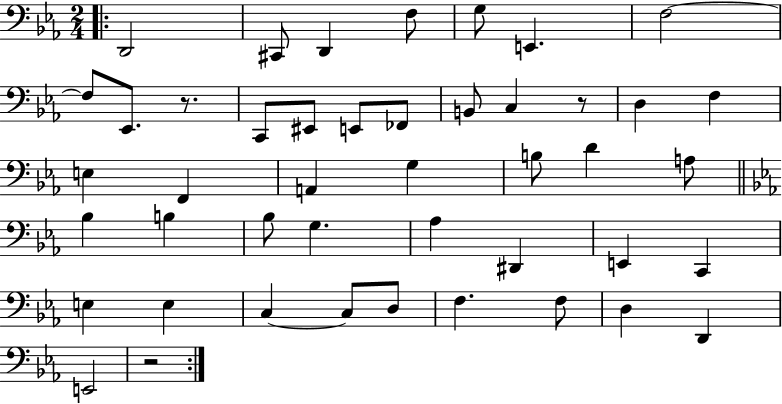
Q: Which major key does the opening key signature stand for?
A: Eb major